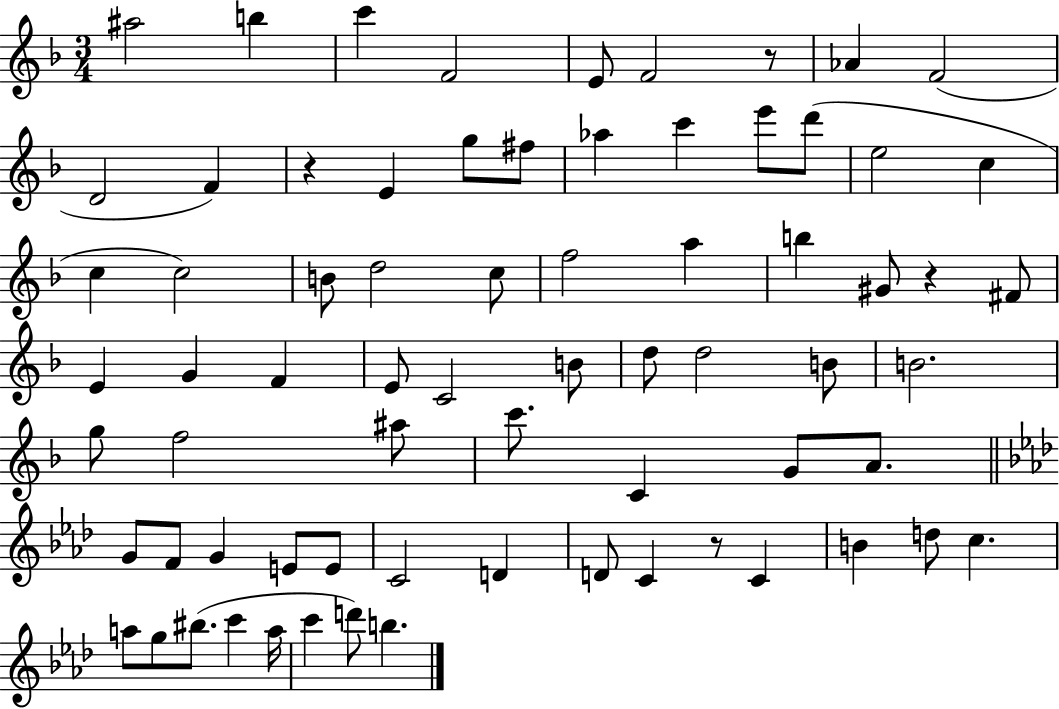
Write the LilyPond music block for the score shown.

{
  \clef treble
  \numericTimeSignature
  \time 3/4
  \key f \major
  ais''2 b''4 | c'''4 f'2 | e'8 f'2 r8 | aes'4 f'2( | \break d'2 f'4) | r4 e'4 g''8 fis''8 | aes''4 c'''4 e'''8 d'''8( | e''2 c''4 | \break c''4 c''2) | b'8 d''2 c''8 | f''2 a''4 | b''4 gis'8 r4 fis'8 | \break e'4 g'4 f'4 | e'8 c'2 b'8 | d''8 d''2 b'8 | b'2. | \break g''8 f''2 ais''8 | c'''8. c'4 g'8 a'8. | \bar "||" \break \key aes \major g'8 f'8 g'4 e'8 e'8 | c'2 d'4 | d'8 c'4 r8 c'4 | b'4 d''8 c''4. | \break a''8 g''8 bis''8.( c'''4 a''16 | c'''4 d'''8) b''4. | \bar "|."
}